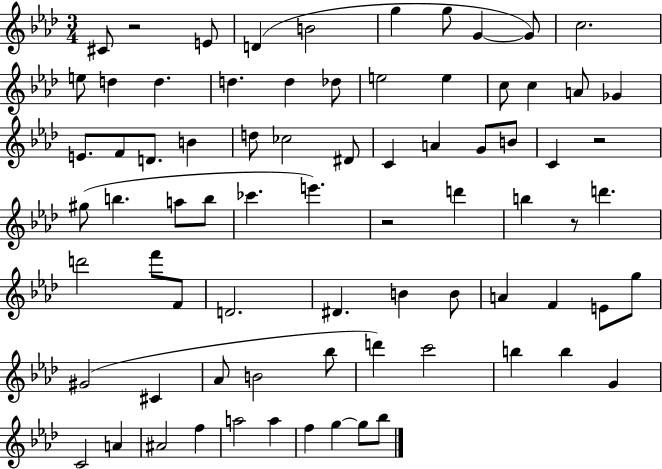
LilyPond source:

{
  \clef treble
  \numericTimeSignature
  \time 3/4
  \key aes \major
  cis'8 r2 e'8 | d'4( b'2 | g''4 g''8 g'4~ g'8) | c''2. | \break e''8 d''4 d''4. | d''4. d''4 des''8 | e''2 e''4 | c''8 c''4 a'8 ges'4 | \break e'8. f'8 d'8. b'4 | d''8 ces''2 dis'8 | c'4 a'4 g'8 b'8 | c'4 r2 | \break gis''8( b''4. a''8 b''8 | ces'''4. e'''4.) | r2 d'''4 | b''4 r8 d'''4. | \break d'''2 f'''8 f'8 | d'2. | dis'4. b'4 b'8 | a'4 f'4 e'8 g''8 | \break gis'2( cis'4 | aes'8 b'2 bes''8 | d'''4) c'''2 | b''4 b''4 g'4 | \break c'2 a'4 | ais'2 f''4 | a''2 a''4 | f''4 g''4~ g''8 bes''8 | \break \bar "|."
}